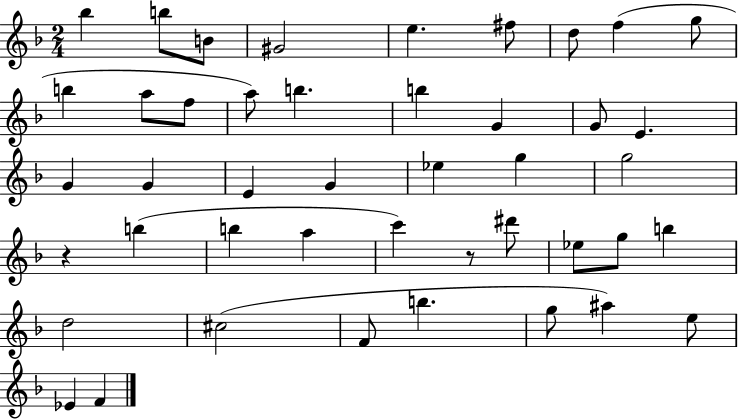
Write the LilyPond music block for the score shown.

{
  \clef treble
  \numericTimeSignature
  \time 2/4
  \key f \major
  bes''4 b''8 b'8 | gis'2 | e''4. fis''8 | d''8 f''4( g''8 | \break b''4 a''8 f''8 | a''8) b''4. | b''4 g'4 | g'8 e'4. | \break g'4 g'4 | e'4 g'4 | ees''4 g''4 | g''2 | \break r4 b''4( | b''4 a''4 | c'''4) r8 dis'''8 | ees''8 g''8 b''4 | \break d''2 | cis''2( | f'8 b''4. | g''8 ais''4) e''8 | \break ees'4 f'4 | \bar "|."
}